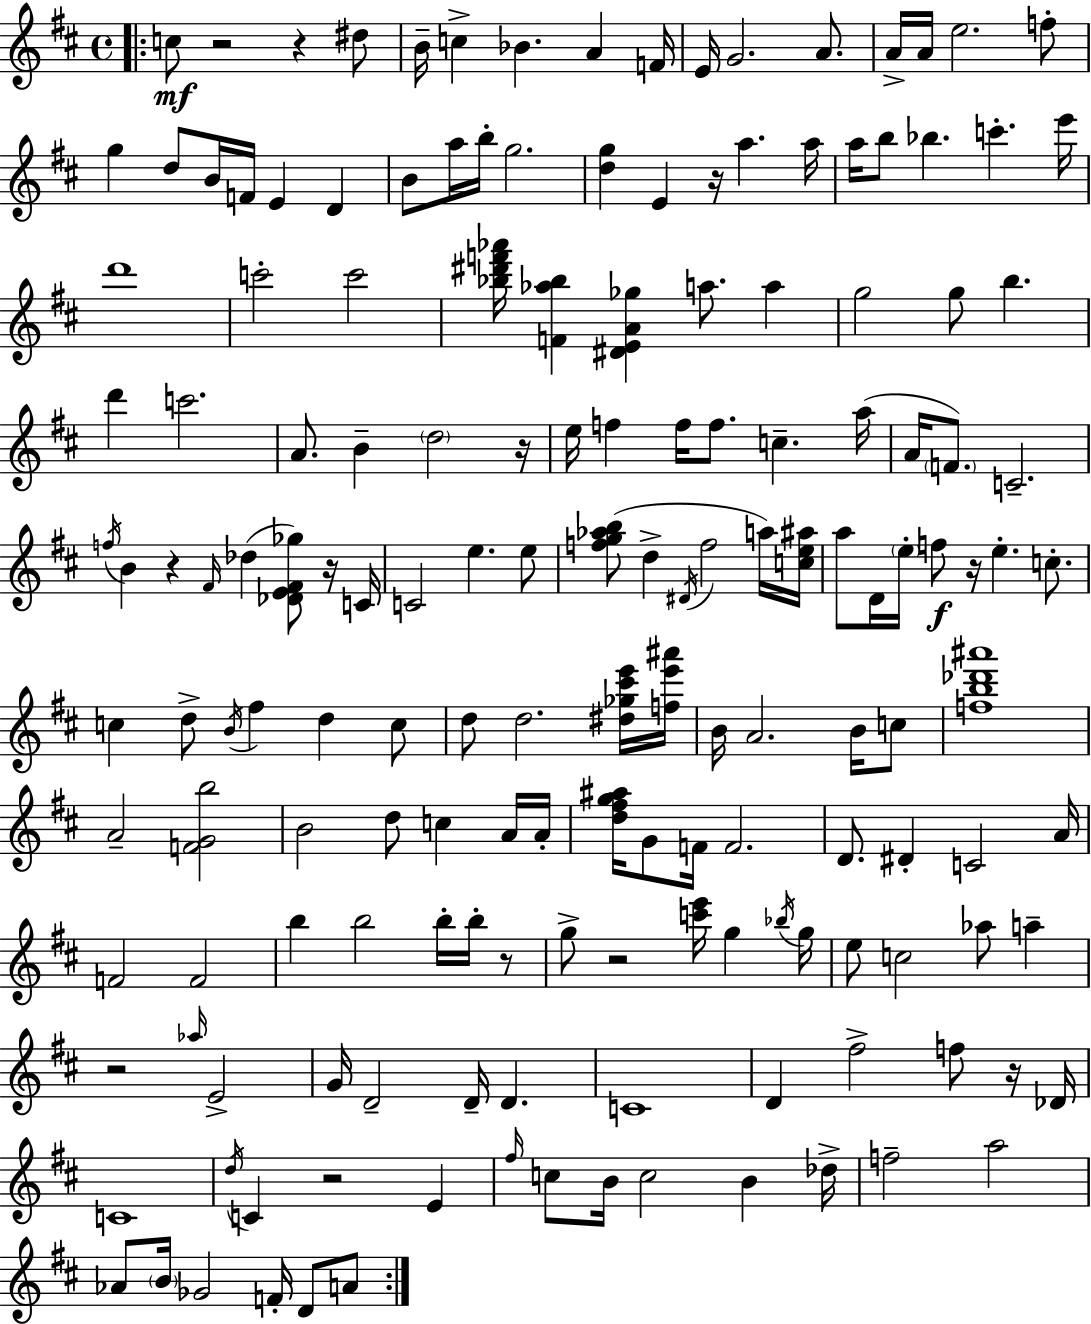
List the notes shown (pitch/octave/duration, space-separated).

C5/e R/h R/q D#5/e B4/s C5/q Bb4/q. A4/q F4/s E4/s G4/h. A4/e. A4/s A4/s E5/h. F5/e G5/q D5/e B4/s F4/s E4/q D4/q B4/e A5/s B5/s G5/h. [D5,G5]/q E4/q R/s A5/q. A5/s A5/s B5/e Bb5/q. C6/q. E6/s D6/w C6/h C6/h [Bb5,D#6,F6,Ab6]/s [F4,Ab5,Bb5]/q [D#4,E4,A4,Gb5]/q A5/e. A5/q G5/h G5/e B5/q. D6/q C6/h. A4/e. B4/q D5/h R/s E5/s F5/q F5/s F5/e. C5/q. A5/s A4/s F4/e. C4/h. {F5/s} B4/q R/q {F#4/s} Db5/q [Db4,E4,F#4,Gb5]/e R/s C4/s C4/h E5/q. E5/e [F5,G5,Ab5,B5]/e D5/q {D#4/s} F5/h A5/s [C5,E5,A#5]/s A5/e D4/s E5/s F5/e R/s E5/q. C5/e. C5/q D5/e {B4/s} F#5/q D5/q C5/e D5/e D5/h. [D#5,Gb5,C#6,E6]/s [F5,E6,A#6]/s B4/s A4/h. B4/s C5/e [F5,B5,Db6,A#6]/w A4/h [F4,G4,B5]/h B4/h D5/e C5/q A4/s A4/s [D5,F#5,G5,A#5]/s G4/e F4/s F4/h. D4/e. D#4/q C4/h A4/s F4/h F4/h B5/q B5/h B5/s B5/s R/e G5/e R/h [C6,E6]/s G5/q {Bb5/s} G5/s E5/e C5/h Ab5/e A5/q R/h {Ab5/s} E4/h G4/s D4/h D4/s D4/q. C4/w D4/q F#5/h F5/e R/s Db4/s C4/w {D5/s} C4/q R/h E4/q {F#5/s} C5/e B4/s C5/h B4/q Db5/s F5/h A5/h Ab4/e B4/s Gb4/h F4/s D4/e A4/e